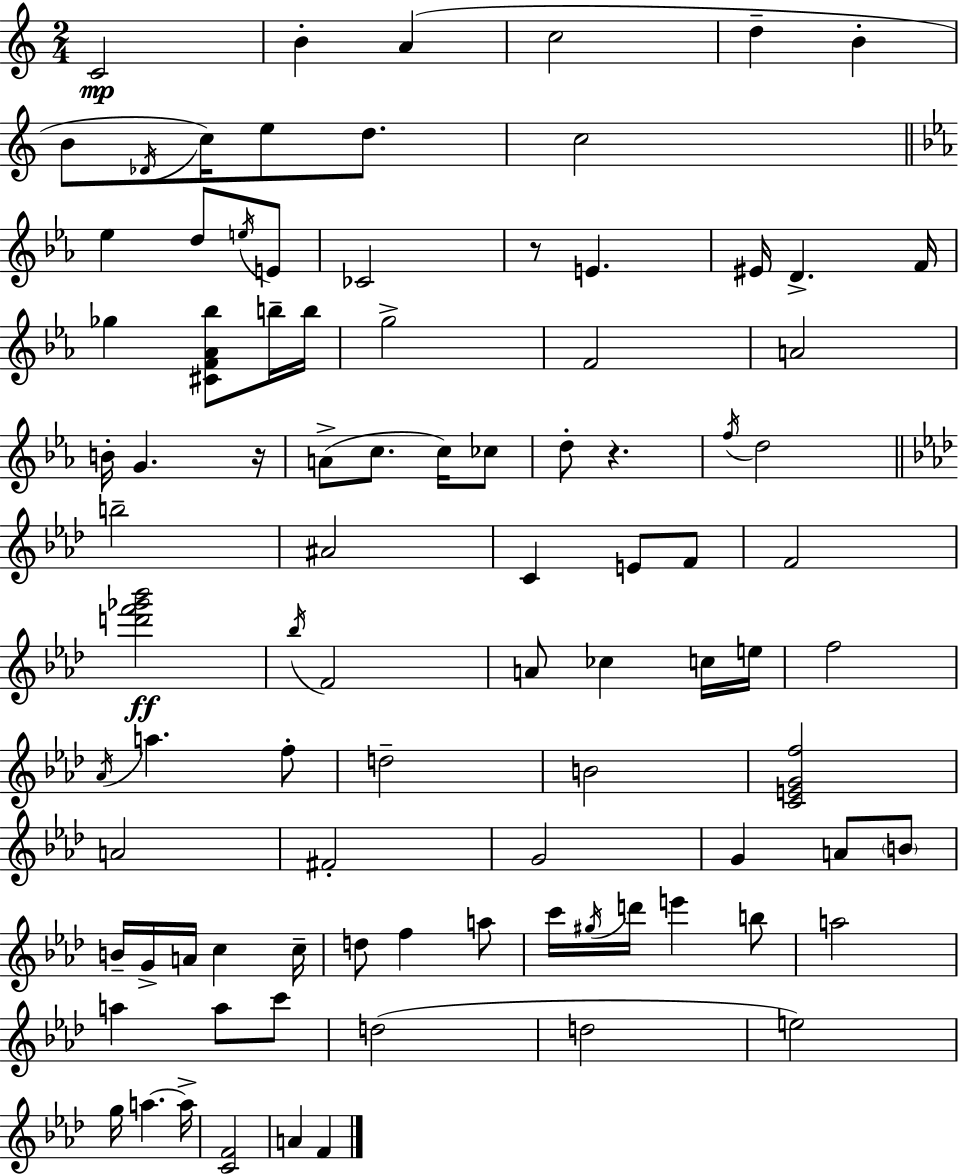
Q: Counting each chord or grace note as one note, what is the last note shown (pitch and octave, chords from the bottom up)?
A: F4